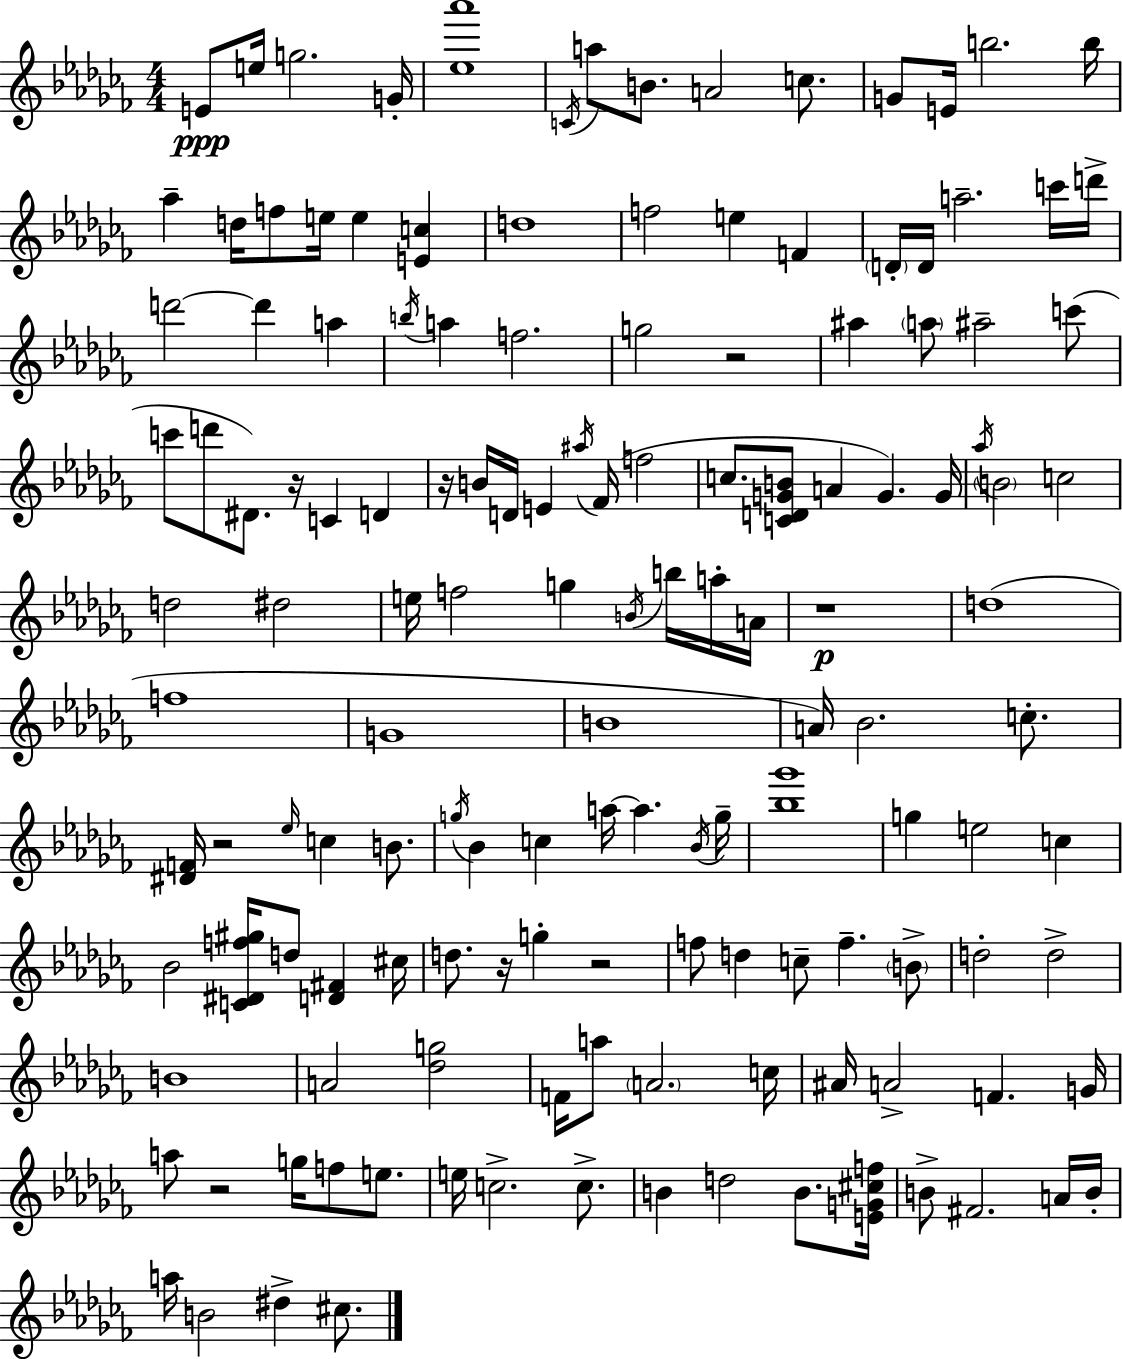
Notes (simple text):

E4/e E5/s G5/h. G4/s [Eb5,Ab6]/w {C4/s} A5/e B4/e. A4/h C5/e. G4/e E4/s B5/h. B5/s Ab5/q D5/s F5/e E5/s E5/q [E4,C5]/q D5/w F5/h E5/q F4/q D4/s D4/s A5/h. C6/s D6/s D6/h D6/q A5/q {B5/s} A5/q F5/h. G5/h R/h A#5/q A5/e A#5/h C6/e C6/e D6/e D#4/e. R/s C4/q D4/q R/s B4/s D4/s E4/q {A#5/s} Fb4/s F5/h C5/e. [C4,D4,G4,B4]/e A4/q G4/q. G4/s {Ab5/s} B4/h C5/h D5/h D#5/h E5/s F5/h G5/q {B4/s} B5/s A5/s A4/s R/w D5/w F5/w G4/w B4/w A4/s Bb4/h. C5/e. [D#4,F4]/s R/h {Eb5/s} C5/q B4/e. {G5/s} Bb4/q C5/q A5/s A5/q. {Bb4/s} G5/s [Bb5,Gb6]/w G5/q E5/h C5/q Bb4/h [C4,D#4,F5,G#5]/s D5/e [D4,F#4]/q C#5/s D5/e. R/s G5/q R/h F5/e D5/q C5/e F5/q. B4/e D5/h D5/h B4/w A4/h [Db5,G5]/h F4/s A5/e A4/h. C5/s A#4/s A4/h F4/q. G4/s A5/e R/h G5/s F5/e E5/e. E5/s C5/h. C5/e. B4/q D5/h B4/e. [E4,G4,C#5,F5]/s B4/e F#4/h. A4/s B4/s A5/s B4/h D#5/q C#5/e.